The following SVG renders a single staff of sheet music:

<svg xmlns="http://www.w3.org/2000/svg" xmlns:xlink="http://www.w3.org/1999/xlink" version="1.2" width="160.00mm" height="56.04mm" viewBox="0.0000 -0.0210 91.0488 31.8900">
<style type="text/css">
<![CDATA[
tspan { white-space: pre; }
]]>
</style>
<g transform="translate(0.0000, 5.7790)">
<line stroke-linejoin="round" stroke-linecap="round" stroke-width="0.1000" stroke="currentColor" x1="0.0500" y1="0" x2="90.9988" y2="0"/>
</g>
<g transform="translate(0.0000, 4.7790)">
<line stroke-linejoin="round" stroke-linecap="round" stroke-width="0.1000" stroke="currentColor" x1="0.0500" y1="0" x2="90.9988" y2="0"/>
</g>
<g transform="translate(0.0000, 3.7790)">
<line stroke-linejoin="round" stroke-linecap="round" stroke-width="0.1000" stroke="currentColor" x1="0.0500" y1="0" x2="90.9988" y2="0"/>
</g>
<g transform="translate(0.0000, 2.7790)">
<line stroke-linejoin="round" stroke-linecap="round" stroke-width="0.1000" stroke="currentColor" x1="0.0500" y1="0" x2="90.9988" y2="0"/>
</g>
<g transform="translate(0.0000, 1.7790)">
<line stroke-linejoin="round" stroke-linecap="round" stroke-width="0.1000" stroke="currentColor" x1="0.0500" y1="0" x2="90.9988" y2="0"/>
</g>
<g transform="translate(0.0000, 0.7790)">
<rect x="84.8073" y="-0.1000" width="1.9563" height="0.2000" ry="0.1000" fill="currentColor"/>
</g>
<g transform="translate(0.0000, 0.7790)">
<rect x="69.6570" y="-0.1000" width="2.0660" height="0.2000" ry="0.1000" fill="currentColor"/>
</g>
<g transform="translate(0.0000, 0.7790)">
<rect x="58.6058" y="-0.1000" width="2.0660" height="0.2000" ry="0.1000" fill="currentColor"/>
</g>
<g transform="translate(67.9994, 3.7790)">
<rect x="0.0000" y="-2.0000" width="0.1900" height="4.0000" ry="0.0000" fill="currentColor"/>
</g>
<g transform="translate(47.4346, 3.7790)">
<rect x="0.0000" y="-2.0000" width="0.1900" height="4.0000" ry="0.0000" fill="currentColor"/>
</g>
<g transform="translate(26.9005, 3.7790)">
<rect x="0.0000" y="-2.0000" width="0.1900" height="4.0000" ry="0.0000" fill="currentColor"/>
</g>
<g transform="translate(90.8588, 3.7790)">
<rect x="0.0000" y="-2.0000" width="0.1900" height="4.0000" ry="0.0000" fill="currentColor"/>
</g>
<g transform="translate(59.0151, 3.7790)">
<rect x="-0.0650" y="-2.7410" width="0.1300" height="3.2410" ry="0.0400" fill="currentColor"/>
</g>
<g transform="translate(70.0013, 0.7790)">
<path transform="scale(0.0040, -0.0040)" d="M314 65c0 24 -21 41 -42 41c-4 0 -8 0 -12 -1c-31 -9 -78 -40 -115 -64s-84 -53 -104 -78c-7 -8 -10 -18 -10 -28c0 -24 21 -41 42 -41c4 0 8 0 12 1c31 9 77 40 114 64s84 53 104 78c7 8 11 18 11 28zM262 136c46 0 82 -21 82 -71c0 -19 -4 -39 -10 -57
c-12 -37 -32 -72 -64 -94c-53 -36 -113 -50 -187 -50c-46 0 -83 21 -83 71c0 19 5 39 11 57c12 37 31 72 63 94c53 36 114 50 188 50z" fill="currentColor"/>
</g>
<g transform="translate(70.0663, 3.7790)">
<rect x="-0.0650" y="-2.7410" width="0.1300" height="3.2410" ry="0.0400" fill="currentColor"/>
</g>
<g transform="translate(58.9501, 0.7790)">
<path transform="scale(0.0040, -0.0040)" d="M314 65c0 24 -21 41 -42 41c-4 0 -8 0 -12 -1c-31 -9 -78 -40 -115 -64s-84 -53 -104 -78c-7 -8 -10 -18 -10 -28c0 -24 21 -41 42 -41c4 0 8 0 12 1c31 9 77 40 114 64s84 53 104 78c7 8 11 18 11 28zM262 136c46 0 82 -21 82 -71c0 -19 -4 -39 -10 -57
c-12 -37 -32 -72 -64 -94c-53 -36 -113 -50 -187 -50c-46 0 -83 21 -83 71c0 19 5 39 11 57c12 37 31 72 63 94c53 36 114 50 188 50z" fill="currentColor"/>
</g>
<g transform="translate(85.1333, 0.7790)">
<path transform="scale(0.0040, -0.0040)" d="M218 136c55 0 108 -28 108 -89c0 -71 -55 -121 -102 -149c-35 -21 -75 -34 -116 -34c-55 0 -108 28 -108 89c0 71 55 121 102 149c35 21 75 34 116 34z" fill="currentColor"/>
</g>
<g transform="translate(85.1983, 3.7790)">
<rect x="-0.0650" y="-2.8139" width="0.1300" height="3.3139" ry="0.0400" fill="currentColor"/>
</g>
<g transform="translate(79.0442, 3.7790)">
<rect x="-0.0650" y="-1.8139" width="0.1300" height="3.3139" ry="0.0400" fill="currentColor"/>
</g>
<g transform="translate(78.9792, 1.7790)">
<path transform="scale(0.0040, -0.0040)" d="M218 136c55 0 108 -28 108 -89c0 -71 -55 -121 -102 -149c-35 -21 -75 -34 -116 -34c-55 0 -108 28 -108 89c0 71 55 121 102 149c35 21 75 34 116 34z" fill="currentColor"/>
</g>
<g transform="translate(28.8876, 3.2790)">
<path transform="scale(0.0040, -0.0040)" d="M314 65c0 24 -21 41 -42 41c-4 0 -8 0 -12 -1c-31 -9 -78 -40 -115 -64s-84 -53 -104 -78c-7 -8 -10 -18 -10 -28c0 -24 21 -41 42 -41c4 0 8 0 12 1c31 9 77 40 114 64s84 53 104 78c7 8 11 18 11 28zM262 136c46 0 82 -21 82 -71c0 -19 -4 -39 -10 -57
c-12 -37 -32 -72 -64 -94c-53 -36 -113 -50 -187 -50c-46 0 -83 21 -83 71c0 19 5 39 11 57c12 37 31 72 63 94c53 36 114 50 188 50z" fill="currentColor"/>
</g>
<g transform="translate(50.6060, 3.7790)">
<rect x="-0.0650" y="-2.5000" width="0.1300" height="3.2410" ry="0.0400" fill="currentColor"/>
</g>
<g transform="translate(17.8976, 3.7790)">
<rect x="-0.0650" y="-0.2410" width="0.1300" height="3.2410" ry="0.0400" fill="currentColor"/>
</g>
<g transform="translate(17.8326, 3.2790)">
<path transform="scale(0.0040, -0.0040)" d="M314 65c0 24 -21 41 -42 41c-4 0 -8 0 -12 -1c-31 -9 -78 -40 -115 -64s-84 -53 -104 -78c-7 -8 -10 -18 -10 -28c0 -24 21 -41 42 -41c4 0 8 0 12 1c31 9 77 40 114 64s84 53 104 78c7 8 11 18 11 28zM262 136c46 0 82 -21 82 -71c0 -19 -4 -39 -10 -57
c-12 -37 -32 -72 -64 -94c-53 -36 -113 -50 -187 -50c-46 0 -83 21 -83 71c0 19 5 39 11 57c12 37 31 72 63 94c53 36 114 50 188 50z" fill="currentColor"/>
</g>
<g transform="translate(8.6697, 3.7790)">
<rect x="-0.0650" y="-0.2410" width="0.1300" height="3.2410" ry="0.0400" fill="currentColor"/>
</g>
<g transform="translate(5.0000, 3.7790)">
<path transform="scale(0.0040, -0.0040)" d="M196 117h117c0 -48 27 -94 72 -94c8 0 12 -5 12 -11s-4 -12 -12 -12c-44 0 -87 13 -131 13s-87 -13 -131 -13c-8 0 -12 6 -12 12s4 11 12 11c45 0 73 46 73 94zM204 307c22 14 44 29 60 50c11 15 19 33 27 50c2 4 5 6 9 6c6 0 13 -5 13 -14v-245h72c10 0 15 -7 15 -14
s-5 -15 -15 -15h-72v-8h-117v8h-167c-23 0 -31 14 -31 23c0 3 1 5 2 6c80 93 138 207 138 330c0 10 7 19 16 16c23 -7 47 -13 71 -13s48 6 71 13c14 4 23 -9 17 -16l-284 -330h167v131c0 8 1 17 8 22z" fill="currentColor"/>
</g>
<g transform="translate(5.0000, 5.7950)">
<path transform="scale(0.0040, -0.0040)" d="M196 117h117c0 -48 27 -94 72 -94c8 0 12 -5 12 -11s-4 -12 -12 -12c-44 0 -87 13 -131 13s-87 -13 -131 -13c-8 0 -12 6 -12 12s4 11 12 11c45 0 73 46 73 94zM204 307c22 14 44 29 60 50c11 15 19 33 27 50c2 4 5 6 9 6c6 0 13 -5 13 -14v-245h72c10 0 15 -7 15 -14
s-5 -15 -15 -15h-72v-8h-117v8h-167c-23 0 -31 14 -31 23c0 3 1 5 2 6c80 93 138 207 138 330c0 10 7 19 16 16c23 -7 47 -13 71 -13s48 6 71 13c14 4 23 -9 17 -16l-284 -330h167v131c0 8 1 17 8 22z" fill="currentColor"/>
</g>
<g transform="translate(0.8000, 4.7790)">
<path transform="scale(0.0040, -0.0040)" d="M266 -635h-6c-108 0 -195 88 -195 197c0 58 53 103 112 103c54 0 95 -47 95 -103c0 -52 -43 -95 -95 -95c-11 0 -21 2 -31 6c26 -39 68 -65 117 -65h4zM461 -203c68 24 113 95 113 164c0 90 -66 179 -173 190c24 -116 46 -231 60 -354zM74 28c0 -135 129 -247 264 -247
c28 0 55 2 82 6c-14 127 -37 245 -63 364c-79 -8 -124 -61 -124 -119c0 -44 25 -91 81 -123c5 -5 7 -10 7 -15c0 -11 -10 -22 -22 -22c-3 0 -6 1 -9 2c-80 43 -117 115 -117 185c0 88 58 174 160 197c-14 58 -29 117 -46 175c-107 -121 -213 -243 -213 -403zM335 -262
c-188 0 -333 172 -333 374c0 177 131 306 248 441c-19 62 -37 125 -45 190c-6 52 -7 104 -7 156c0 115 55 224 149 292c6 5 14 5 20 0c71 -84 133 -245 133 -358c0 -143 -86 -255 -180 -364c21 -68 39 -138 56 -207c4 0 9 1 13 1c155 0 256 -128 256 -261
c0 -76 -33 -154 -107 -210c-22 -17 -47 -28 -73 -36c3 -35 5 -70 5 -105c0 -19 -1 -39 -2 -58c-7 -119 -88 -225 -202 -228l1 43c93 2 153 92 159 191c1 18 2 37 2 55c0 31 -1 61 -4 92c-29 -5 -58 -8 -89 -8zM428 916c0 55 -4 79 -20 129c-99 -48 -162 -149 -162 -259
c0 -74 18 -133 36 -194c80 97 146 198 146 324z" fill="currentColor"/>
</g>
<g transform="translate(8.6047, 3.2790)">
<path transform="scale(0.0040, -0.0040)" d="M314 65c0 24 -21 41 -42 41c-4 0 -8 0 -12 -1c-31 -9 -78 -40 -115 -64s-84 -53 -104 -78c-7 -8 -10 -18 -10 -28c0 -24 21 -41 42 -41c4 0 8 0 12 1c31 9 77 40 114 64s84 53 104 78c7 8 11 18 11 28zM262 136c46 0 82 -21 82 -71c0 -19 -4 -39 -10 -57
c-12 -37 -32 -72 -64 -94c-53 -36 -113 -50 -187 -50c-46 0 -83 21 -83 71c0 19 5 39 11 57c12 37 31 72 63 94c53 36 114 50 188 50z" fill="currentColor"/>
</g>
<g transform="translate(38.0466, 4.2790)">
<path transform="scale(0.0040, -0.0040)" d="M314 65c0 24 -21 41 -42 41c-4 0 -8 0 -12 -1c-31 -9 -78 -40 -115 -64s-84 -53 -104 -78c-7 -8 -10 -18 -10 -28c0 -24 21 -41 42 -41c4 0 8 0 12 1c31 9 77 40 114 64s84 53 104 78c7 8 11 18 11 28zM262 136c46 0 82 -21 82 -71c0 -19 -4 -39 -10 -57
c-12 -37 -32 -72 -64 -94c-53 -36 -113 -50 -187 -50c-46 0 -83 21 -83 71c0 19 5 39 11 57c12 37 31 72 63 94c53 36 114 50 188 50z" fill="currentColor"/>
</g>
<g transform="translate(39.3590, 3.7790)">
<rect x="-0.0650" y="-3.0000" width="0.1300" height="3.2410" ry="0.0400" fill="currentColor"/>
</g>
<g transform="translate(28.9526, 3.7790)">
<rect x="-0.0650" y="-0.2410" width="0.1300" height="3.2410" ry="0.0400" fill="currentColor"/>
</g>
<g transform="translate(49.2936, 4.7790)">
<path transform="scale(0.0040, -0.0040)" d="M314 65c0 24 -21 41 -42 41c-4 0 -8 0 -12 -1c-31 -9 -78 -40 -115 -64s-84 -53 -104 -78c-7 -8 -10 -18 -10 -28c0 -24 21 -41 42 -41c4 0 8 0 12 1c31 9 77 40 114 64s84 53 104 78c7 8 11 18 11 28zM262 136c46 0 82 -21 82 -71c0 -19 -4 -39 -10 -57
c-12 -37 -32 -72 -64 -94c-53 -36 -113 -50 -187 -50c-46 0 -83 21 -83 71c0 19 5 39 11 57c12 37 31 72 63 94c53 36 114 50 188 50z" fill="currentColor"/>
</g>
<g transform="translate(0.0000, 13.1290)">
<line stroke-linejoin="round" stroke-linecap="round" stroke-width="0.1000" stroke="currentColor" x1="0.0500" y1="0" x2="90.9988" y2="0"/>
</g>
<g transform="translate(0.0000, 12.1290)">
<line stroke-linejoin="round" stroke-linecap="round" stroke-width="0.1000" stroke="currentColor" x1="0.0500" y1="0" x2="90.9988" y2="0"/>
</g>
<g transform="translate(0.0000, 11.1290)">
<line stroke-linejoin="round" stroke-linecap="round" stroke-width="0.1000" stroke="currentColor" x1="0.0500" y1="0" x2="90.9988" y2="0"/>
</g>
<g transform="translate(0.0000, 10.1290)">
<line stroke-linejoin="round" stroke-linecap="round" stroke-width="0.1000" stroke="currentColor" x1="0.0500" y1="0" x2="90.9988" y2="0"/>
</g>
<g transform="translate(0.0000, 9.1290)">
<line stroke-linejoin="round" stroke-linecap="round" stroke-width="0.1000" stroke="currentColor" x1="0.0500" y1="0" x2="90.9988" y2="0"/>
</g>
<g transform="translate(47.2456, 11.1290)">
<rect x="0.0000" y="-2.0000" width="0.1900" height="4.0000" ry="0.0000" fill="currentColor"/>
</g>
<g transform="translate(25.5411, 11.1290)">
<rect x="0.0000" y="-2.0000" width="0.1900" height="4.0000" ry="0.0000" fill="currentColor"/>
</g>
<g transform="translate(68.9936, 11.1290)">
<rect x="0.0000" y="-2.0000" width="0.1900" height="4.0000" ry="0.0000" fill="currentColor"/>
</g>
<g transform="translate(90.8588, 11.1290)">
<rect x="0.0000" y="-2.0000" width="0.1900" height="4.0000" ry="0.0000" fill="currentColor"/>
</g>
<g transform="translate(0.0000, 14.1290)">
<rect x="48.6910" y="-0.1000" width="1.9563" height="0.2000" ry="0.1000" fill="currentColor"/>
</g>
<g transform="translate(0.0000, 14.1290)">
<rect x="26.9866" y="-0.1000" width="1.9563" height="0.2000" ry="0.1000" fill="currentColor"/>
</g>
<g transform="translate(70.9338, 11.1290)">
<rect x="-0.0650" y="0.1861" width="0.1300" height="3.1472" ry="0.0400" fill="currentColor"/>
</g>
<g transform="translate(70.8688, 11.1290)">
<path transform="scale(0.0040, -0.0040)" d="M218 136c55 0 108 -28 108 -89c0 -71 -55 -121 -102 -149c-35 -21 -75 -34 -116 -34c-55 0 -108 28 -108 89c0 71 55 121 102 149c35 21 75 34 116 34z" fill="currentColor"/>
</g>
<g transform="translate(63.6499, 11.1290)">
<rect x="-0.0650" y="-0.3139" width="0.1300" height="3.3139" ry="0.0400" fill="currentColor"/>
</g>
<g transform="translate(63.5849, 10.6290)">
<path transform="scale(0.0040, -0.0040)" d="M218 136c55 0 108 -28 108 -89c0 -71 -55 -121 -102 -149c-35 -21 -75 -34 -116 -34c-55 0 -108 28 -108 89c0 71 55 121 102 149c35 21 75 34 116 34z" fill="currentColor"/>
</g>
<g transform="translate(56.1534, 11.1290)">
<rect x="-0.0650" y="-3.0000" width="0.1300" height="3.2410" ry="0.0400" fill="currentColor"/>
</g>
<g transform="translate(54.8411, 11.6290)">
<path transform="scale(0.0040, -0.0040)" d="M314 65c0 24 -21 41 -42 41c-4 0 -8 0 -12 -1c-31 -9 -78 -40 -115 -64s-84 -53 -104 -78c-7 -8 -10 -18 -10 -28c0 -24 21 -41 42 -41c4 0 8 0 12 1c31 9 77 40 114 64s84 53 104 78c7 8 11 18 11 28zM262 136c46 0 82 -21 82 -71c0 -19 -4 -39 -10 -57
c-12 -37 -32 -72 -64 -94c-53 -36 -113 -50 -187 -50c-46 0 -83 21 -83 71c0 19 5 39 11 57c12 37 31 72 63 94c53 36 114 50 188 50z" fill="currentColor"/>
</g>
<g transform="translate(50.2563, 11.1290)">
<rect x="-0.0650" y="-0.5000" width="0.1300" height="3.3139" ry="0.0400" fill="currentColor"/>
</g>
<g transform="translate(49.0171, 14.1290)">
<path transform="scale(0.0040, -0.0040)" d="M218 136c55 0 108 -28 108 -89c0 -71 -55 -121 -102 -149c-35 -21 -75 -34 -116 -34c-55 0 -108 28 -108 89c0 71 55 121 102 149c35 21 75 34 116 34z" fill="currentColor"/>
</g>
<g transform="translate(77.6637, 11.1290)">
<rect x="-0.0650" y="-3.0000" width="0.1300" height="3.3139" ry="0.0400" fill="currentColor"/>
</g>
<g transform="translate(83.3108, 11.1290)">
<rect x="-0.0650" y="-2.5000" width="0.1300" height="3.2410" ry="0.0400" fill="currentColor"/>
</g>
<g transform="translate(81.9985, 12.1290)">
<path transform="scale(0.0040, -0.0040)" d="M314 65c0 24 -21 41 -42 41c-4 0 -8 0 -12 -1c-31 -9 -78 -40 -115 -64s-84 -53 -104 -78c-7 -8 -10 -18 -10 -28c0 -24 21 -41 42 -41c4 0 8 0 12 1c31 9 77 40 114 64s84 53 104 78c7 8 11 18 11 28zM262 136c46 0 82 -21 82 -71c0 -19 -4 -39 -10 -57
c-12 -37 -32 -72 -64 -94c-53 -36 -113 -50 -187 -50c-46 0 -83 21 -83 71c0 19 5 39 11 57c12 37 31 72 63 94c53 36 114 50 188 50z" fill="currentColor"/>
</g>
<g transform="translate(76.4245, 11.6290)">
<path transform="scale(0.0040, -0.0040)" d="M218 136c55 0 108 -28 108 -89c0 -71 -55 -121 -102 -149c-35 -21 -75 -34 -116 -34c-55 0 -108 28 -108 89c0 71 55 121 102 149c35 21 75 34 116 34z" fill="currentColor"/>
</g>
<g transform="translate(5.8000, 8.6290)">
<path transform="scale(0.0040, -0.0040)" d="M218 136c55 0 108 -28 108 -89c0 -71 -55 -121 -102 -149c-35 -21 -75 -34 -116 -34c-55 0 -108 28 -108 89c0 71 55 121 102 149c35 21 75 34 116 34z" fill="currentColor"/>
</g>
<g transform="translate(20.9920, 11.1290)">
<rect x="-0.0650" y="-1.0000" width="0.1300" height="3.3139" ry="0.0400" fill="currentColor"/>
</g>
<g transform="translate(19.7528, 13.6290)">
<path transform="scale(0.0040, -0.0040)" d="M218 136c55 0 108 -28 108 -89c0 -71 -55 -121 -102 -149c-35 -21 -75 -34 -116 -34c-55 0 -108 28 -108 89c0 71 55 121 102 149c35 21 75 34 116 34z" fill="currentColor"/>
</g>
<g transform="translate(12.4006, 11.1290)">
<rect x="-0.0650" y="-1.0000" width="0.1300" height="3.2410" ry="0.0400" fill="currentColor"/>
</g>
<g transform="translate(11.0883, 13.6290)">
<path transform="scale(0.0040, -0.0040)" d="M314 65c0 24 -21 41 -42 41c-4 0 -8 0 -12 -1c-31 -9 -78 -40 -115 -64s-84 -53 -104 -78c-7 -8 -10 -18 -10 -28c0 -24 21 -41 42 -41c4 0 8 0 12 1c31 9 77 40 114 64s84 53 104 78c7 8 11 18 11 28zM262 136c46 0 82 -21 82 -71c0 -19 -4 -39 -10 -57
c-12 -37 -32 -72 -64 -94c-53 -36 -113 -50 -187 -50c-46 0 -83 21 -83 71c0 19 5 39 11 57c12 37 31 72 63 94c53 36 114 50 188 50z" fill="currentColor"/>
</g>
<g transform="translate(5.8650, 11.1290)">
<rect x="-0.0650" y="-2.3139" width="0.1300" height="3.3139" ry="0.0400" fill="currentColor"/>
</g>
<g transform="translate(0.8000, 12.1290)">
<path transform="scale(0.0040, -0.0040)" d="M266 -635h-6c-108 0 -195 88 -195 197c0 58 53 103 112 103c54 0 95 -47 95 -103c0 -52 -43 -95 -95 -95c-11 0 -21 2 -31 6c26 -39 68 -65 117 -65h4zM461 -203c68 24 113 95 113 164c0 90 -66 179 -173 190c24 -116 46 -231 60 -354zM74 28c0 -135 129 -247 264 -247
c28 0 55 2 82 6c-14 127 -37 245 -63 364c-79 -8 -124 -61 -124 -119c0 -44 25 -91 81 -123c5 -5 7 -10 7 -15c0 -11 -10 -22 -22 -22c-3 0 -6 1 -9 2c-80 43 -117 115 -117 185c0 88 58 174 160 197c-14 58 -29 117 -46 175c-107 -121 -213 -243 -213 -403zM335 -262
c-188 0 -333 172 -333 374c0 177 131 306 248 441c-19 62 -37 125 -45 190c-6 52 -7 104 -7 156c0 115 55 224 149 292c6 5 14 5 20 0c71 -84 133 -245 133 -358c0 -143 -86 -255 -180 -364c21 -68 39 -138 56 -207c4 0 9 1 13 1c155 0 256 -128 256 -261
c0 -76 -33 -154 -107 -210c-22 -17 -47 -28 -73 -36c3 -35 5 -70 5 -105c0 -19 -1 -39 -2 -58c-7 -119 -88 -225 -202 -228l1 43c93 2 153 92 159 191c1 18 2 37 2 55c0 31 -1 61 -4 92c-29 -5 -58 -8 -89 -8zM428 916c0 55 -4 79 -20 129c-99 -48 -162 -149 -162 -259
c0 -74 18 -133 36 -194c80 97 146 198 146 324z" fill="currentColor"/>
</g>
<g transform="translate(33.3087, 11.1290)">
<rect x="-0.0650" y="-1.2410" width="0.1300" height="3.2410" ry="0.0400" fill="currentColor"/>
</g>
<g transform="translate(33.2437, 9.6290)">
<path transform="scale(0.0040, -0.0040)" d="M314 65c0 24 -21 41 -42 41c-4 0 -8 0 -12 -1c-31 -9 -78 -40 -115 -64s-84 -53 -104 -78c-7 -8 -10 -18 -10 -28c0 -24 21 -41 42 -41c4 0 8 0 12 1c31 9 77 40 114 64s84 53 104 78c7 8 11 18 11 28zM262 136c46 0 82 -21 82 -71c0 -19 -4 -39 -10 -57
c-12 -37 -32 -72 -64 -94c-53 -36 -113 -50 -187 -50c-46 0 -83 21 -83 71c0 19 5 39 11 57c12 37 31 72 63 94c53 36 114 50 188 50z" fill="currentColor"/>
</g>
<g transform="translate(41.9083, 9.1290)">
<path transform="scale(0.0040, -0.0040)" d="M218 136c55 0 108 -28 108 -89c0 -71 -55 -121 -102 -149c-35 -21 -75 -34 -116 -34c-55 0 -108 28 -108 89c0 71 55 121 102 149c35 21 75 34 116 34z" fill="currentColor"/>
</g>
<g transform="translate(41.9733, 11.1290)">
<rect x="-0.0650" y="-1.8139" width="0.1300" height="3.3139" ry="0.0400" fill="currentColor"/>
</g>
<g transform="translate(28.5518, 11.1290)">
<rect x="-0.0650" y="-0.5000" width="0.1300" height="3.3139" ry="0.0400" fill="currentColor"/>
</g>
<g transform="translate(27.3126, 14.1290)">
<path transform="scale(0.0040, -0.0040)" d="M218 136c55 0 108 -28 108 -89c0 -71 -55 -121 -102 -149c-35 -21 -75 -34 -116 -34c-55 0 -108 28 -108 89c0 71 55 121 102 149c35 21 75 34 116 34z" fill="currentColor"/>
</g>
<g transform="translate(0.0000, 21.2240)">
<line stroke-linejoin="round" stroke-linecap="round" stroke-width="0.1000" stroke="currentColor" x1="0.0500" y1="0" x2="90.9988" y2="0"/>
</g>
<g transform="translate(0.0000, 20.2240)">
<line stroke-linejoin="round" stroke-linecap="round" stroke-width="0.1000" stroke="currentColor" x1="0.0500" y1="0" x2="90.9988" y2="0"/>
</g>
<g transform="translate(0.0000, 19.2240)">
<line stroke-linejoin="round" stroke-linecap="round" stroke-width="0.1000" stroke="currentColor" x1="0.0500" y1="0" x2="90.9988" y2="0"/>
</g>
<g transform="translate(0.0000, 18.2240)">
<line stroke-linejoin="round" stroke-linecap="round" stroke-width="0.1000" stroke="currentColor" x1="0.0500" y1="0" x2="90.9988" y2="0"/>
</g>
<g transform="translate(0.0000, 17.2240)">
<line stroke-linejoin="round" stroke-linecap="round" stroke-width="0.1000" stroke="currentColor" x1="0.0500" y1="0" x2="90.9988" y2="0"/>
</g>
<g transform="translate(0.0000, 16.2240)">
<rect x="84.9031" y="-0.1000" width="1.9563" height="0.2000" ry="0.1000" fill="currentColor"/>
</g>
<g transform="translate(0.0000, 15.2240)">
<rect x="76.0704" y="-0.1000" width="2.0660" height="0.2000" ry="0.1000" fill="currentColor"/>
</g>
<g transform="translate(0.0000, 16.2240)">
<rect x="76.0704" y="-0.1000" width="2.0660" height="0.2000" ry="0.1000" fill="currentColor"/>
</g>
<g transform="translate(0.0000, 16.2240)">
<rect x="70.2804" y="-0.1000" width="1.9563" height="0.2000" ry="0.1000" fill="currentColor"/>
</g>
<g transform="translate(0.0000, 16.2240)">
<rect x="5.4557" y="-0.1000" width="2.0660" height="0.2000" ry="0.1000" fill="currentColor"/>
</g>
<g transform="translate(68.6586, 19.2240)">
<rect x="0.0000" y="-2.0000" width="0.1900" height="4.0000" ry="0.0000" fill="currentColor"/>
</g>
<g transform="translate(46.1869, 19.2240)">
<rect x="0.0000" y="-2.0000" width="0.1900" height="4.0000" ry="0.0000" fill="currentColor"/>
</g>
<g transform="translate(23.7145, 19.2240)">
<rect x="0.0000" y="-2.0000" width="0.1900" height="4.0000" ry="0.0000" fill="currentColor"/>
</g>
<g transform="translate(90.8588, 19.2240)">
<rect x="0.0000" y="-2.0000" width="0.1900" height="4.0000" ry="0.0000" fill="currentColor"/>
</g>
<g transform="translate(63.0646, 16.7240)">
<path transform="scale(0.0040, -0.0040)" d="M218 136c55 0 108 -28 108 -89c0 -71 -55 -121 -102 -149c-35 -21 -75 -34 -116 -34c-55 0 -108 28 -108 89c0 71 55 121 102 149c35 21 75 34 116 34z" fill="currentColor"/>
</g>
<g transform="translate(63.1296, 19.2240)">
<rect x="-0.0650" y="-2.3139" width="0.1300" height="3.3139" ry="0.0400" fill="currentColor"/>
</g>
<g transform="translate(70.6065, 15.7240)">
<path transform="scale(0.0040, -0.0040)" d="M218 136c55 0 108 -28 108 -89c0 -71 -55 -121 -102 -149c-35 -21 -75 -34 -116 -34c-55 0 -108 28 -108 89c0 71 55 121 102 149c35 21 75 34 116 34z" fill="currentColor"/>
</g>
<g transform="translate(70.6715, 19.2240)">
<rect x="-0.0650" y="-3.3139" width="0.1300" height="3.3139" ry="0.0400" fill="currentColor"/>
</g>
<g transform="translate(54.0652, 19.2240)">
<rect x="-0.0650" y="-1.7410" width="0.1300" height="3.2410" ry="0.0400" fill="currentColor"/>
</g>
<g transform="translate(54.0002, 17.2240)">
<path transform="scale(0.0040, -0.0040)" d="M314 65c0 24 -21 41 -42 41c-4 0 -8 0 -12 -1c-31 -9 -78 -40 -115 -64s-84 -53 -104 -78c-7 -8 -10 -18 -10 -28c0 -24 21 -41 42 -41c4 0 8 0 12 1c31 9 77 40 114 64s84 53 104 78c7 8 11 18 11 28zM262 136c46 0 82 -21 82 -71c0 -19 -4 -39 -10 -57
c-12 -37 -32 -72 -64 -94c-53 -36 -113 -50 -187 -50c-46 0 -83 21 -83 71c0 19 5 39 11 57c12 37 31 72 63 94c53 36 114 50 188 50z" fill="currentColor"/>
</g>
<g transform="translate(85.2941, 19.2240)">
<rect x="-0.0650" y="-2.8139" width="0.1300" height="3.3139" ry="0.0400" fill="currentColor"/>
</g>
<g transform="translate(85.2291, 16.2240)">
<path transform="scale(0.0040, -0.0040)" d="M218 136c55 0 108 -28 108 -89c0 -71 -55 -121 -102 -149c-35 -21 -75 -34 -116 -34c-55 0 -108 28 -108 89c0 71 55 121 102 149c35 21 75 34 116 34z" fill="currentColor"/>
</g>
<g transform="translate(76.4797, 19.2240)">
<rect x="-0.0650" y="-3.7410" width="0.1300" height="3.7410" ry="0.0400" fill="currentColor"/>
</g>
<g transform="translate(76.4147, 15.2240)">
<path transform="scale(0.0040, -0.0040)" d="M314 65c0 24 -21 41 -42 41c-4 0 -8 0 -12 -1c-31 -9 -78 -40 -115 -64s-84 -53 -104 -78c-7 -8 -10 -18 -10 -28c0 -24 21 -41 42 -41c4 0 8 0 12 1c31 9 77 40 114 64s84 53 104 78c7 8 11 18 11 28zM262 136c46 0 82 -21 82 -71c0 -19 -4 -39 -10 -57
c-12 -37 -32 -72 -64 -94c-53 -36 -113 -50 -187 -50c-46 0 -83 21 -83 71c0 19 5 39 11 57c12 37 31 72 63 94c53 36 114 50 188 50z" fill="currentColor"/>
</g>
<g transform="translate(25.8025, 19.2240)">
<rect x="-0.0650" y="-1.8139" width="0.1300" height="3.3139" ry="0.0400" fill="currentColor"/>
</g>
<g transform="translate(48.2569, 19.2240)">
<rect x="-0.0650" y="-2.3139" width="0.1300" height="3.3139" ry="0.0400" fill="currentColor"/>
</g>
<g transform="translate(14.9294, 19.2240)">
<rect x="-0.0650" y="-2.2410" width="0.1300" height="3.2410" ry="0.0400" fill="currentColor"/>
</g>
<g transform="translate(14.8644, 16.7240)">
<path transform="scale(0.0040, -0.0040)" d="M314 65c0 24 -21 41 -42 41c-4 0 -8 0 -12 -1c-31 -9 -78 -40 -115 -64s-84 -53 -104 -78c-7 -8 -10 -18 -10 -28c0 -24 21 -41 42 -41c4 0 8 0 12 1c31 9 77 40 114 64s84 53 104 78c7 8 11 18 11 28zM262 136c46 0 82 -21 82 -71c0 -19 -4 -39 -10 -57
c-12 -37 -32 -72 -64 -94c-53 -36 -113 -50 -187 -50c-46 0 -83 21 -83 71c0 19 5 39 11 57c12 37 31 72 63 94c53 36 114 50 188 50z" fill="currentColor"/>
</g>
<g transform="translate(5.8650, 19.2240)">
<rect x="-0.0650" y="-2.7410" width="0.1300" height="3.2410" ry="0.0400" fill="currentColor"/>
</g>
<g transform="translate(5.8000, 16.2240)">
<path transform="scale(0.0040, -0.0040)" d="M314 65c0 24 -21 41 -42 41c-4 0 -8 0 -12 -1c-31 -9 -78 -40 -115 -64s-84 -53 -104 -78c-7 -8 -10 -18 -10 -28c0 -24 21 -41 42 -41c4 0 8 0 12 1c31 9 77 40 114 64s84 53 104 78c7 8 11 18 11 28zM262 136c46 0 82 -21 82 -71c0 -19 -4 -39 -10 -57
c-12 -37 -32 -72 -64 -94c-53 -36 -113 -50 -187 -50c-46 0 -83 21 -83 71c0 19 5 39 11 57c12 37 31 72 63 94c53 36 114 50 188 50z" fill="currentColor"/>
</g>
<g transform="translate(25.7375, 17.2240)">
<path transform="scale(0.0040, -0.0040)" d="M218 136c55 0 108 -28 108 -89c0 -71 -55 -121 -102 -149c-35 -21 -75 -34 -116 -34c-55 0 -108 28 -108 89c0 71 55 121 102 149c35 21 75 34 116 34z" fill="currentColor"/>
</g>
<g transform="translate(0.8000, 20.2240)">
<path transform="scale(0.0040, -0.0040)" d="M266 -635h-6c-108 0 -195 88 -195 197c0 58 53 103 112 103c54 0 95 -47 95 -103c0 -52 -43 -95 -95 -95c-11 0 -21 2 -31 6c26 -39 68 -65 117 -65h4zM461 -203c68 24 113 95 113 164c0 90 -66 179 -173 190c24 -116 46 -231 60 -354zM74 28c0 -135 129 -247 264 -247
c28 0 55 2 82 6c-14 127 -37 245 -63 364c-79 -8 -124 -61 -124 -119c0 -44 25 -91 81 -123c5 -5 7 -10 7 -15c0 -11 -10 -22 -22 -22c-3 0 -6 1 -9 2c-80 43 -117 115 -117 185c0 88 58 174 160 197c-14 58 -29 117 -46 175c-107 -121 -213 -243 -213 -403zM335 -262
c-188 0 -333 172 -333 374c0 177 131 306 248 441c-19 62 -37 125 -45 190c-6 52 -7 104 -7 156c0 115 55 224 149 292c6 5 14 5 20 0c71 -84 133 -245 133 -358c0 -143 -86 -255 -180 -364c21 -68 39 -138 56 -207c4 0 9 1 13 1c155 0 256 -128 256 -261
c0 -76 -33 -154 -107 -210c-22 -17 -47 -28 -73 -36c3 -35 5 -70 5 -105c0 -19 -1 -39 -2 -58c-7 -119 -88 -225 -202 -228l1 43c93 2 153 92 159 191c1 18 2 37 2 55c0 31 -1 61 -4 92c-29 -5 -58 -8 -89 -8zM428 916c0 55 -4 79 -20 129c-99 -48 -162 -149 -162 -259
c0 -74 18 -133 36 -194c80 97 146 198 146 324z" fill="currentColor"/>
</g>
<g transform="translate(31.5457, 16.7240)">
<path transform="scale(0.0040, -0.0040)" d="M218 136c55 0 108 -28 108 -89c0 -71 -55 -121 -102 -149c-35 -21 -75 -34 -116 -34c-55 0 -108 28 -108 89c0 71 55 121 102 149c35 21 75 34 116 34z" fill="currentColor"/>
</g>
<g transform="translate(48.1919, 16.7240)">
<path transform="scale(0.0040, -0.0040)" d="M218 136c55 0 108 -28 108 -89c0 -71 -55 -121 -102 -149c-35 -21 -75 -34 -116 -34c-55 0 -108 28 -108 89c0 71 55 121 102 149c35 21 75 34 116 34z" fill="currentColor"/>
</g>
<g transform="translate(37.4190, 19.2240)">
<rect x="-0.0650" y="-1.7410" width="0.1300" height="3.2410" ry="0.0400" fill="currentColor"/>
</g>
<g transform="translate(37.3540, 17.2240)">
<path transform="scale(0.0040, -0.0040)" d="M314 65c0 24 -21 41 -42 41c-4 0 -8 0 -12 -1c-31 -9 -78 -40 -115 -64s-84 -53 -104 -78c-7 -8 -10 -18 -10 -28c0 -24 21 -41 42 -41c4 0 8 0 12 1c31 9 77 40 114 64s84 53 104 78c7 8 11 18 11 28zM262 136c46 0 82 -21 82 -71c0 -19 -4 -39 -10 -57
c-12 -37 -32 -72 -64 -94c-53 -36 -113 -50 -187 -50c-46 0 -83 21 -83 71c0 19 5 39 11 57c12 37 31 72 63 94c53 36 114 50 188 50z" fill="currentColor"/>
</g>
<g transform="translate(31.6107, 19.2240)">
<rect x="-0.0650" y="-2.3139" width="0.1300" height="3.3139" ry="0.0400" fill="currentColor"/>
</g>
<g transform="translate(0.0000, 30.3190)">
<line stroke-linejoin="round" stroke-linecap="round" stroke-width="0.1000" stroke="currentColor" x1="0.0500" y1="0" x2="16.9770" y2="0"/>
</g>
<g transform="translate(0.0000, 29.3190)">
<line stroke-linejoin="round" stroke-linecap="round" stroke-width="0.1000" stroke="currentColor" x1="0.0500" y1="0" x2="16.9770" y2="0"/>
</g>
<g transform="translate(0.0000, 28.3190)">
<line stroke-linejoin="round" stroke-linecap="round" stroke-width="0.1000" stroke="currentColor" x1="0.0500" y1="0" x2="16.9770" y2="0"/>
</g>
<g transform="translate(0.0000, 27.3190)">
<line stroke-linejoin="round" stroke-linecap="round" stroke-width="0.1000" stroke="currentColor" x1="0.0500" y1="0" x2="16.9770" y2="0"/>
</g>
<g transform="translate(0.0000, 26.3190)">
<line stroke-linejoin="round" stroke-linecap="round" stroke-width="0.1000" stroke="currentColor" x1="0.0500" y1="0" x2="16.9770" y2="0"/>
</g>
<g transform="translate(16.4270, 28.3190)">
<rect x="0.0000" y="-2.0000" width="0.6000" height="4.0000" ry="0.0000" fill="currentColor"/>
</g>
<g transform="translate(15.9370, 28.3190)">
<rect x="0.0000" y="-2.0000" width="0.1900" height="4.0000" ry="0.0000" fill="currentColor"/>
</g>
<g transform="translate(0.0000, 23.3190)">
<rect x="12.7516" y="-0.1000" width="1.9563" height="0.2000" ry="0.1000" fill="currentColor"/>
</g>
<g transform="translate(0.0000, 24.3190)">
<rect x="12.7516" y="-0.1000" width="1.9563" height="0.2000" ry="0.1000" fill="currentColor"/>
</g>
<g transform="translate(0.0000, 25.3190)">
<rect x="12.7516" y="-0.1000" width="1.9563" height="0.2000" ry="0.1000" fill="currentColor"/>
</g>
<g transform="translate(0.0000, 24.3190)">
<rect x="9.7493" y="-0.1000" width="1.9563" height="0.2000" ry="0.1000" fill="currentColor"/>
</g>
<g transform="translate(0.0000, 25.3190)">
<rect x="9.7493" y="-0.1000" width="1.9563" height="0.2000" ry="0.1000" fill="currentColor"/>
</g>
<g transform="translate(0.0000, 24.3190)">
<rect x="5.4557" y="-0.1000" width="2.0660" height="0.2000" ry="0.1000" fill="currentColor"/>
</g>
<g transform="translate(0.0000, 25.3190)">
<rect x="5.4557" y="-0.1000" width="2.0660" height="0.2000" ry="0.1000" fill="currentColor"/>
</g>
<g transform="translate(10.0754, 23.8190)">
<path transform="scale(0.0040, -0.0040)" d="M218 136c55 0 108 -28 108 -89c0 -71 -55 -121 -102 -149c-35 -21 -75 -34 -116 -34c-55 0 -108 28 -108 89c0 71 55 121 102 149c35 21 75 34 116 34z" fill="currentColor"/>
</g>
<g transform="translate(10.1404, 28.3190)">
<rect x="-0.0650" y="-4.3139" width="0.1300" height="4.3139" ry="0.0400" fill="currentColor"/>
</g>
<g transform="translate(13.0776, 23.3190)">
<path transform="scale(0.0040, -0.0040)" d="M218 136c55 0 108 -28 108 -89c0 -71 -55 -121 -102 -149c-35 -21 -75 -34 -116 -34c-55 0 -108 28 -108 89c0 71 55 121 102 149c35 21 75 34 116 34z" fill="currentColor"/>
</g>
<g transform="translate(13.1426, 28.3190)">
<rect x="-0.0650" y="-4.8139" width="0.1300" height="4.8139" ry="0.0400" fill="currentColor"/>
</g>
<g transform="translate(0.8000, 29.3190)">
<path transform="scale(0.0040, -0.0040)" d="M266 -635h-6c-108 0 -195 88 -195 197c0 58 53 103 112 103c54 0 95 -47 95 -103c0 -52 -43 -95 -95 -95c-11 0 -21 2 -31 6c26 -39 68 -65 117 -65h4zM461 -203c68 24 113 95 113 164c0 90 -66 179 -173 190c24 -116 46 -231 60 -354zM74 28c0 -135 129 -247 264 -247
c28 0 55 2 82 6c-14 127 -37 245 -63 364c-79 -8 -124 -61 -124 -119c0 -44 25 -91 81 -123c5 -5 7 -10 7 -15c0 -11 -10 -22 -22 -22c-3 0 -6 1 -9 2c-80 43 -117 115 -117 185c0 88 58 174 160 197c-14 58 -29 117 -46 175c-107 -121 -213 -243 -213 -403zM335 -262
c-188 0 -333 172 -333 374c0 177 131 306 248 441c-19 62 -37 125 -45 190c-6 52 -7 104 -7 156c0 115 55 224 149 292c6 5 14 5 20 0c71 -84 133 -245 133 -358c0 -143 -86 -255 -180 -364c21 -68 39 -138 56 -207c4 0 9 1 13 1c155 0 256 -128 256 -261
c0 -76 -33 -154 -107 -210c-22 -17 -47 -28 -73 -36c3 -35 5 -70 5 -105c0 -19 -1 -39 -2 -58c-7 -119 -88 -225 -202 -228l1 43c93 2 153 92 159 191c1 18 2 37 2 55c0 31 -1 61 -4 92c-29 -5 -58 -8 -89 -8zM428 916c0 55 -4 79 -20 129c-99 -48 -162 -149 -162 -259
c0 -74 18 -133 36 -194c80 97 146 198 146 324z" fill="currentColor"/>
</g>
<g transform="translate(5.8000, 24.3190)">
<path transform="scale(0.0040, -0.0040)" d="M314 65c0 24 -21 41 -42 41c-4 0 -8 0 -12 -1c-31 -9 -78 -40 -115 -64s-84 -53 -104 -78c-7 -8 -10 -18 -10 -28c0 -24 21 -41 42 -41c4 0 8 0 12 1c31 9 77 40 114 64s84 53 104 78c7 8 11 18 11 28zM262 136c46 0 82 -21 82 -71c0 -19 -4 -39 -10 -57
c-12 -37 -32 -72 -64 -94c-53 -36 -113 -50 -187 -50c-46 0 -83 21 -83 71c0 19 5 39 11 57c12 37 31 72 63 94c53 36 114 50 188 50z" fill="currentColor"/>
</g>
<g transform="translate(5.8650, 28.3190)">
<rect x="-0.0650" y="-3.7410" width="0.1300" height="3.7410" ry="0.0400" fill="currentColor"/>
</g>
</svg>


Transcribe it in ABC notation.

X:1
T:
M:4/4
L:1/8
K:C
c4 c4 | c4 A4 | G4 a4 | a4 f2 a2 |
g2 D4 D2 | C2 e4 f2 | C2 A4 c2 | B2 A2 G4 |
a4 g4 | f2 g2 f4 | g2 f4 g2 | b2 c'4 a2 |
c'4 d'2 e'2 |]